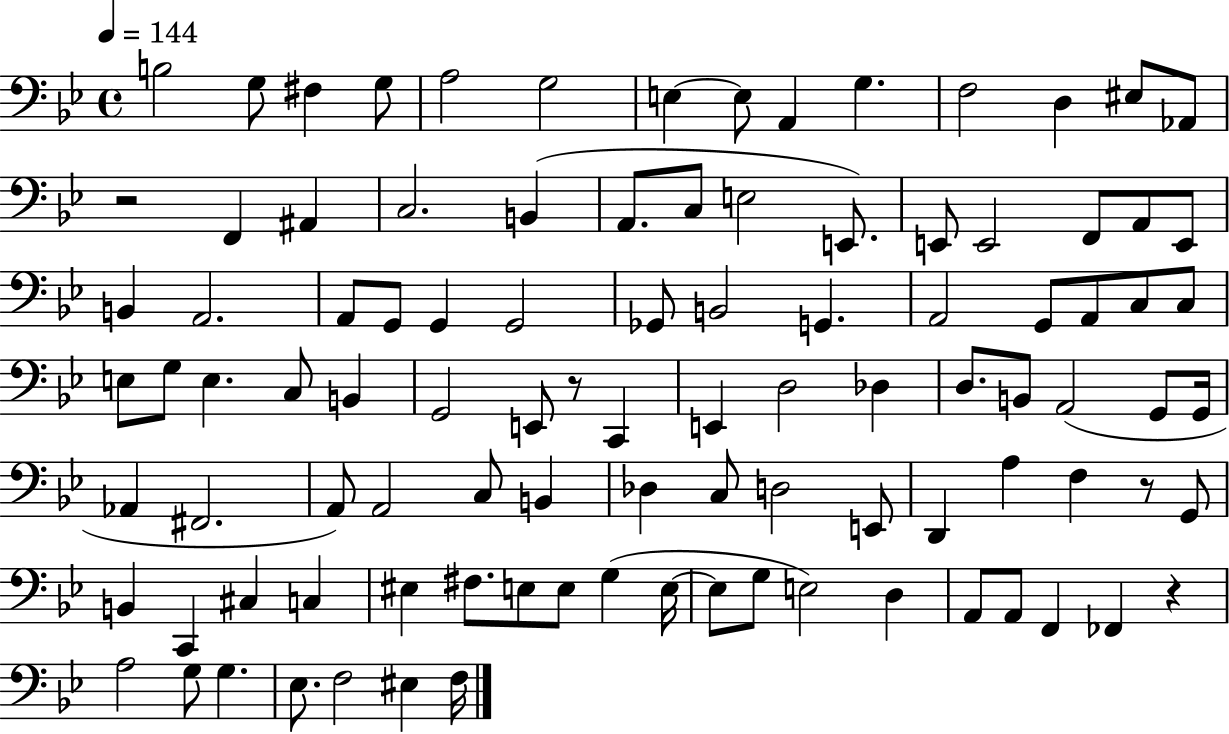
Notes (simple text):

B3/h G3/e F#3/q G3/e A3/h G3/h E3/q E3/e A2/q G3/q. F3/h D3/q E#3/e Ab2/e R/h F2/q A#2/q C3/h. B2/q A2/e. C3/e E3/h E2/e. E2/e E2/h F2/e A2/e E2/e B2/q A2/h. A2/e G2/e G2/q G2/h Gb2/e B2/h G2/q. A2/h G2/e A2/e C3/e C3/e E3/e G3/e E3/q. C3/e B2/q G2/h E2/e R/e C2/q E2/q D3/h Db3/q D3/e. B2/e A2/h G2/e G2/s Ab2/q F#2/h. A2/e A2/h C3/e B2/q Db3/q C3/e D3/h E2/e D2/q A3/q F3/q R/e G2/e B2/q C2/q C#3/q C3/q E#3/q F#3/e. E3/e E3/e G3/q E3/s E3/e G3/e E3/h D3/q A2/e A2/e F2/q Fb2/q R/q A3/h G3/e G3/q. Eb3/e. F3/h E#3/q F3/s